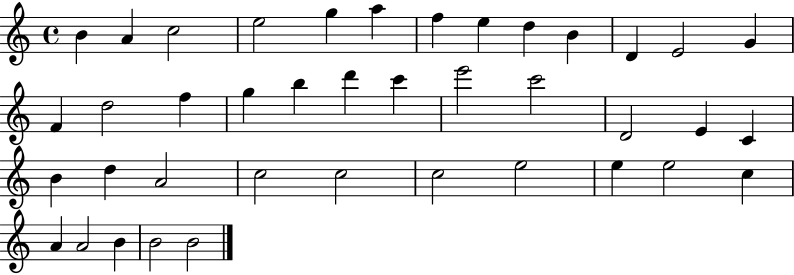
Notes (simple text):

B4/q A4/q C5/h E5/h G5/q A5/q F5/q E5/q D5/q B4/q D4/q E4/h G4/q F4/q D5/h F5/q G5/q B5/q D6/q C6/q E6/h C6/h D4/h E4/q C4/q B4/q D5/q A4/h C5/h C5/h C5/h E5/h E5/q E5/h C5/q A4/q A4/h B4/q B4/h B4/h